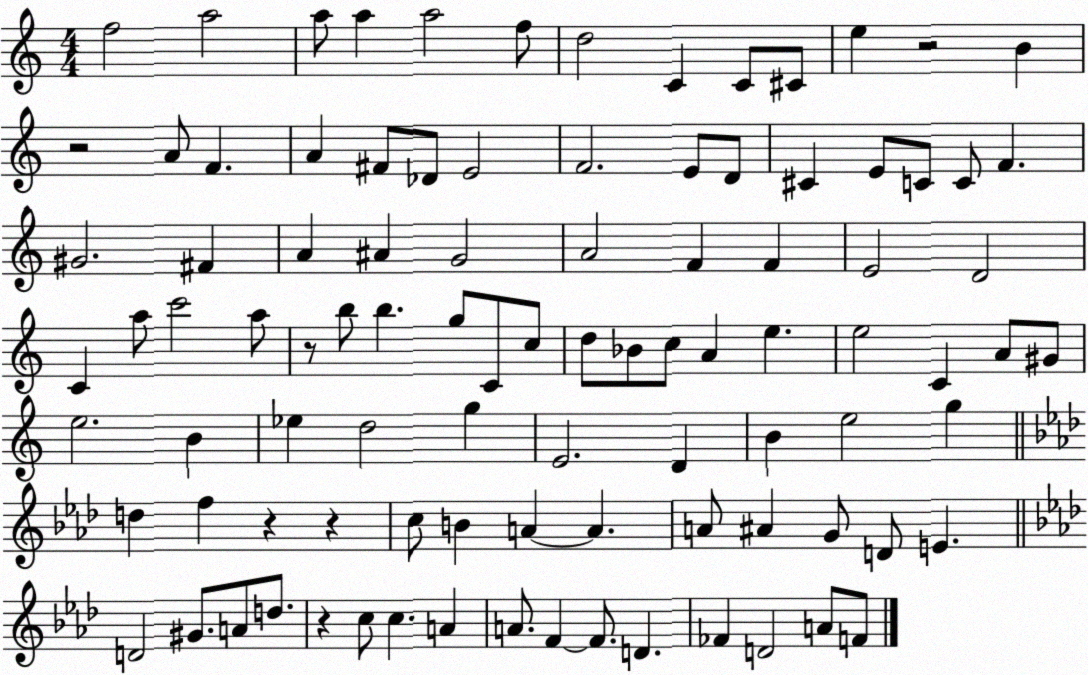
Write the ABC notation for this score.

X:1
T:
M:4/4
L:1/8
K:C
f4 a4 | a a2 a4 f | d4 C2 C ^C | e2 z4 B2 |
z4 A F3 | A2 ^F _D E4 | F6 E D | ^C2 E =C =C F3 |
^G6 ^F2 | A2 ^A2 G4 | A4 F2 F2 | E4 D4 |
C2 a c'4 a | z b b3 g C c | d _B c A2 e3 | e4 C2 A ^G |
e6 B2 | _e2 d4 g2 | E6 D2 | B2 e4 g2 ||
K:Fm
=d2 f2 z2 z2 | c =B2 =A2- =A3 | =A ^A2 G =D =E3 ||
K:Fm
=D4 ^G3/2 =A =d3/2 | z2 c c3 =A2 | =A3/2 F2- F3/2 =D3 | _F2 =D4 =A =F |]